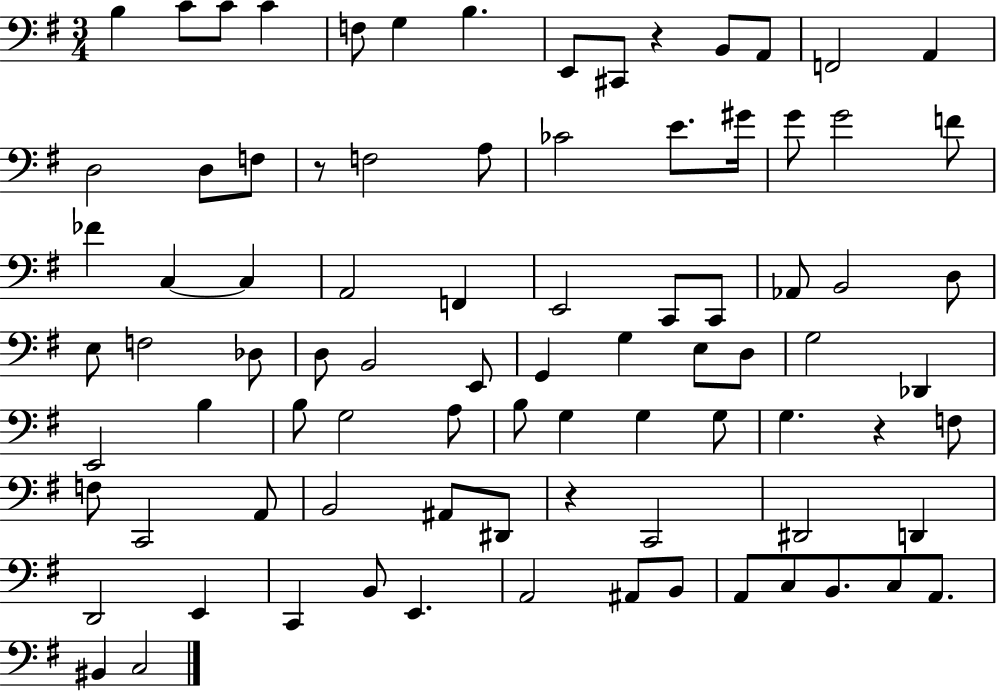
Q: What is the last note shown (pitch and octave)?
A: C3